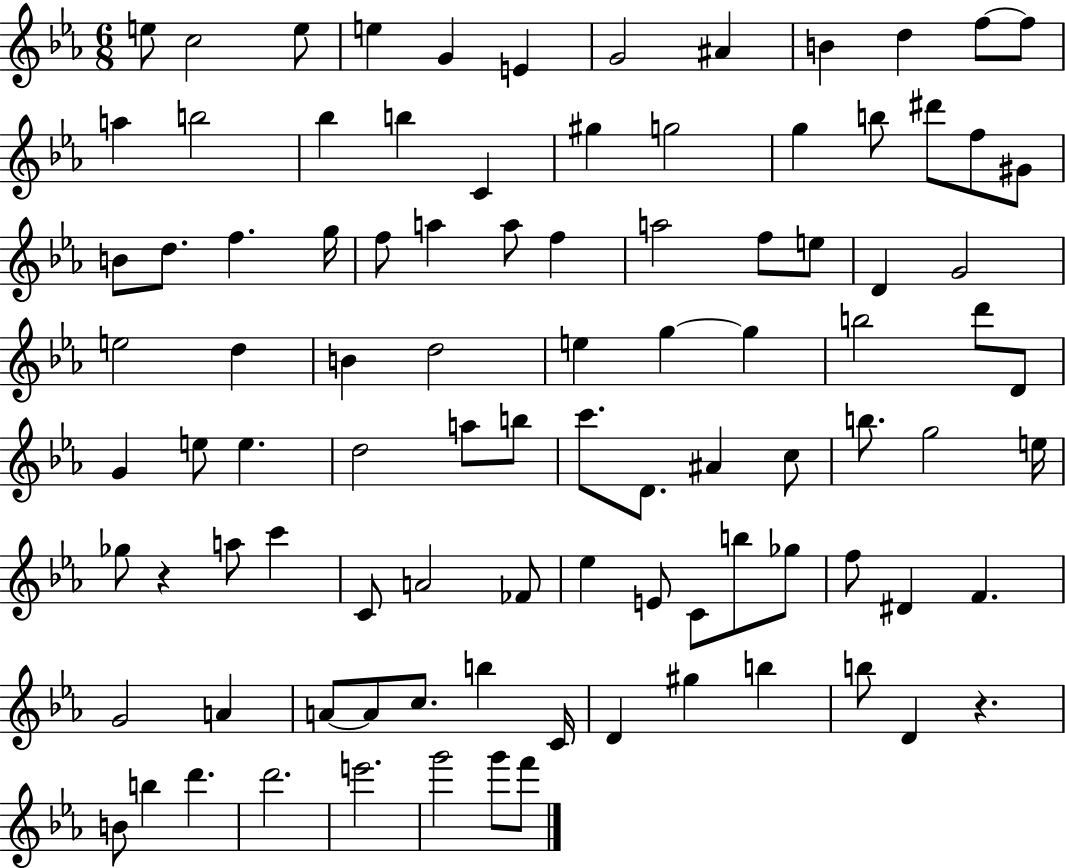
{
  \clef treble
  \numericTimeSignature
  \time 6/8
  \key ees \major
  e''8 c''2 e''8 | e''4 g'4 e'4 | g'2 ais'4 | b'4 d''4 f''8~ f''8 | \break a''4 b''2 | bes''4 b''4 c'4 | gis''4 g''2 | g''4 b''8 dis'''8 f''8 gis'8 | \break b'8 d''8. f''4. g''16 | f''8 a''4 a''8 f''4 | a''2 f''8 e''8 | d'4 g'2 | \break e''2 d''4 | b'4 d''2 | e''4 g''4~ g''4 | b''2 d'''8 d'8 | \break g'4 e''8 e''4. | d''2 a''8 b''8 | c'''8. d'8. ais'4 c''8 | b''8. g''2 e''16 | \break ges''8 r4 a''8 c'''4 | c'8 a'2 fes'8 | ees''4 e'8 c'8 b''8 ges''8 | f''8 dis'4 f'4. | \break g'2 a'4 | a'8~ a'8 c''8. b''4 c'16 | d'4 gis''4 b''4 | b''8 d'4 r4. | \break b'8 b''4 d'''4. | d'''2. | e'''2. | g'''2 g'''8 f'''8 | \break \bar "|."
}